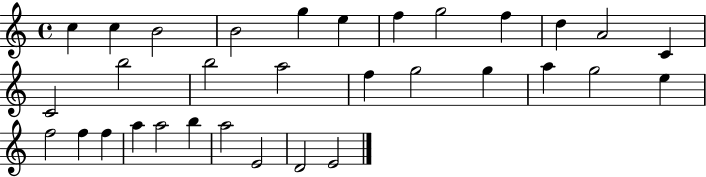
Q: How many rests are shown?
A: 0